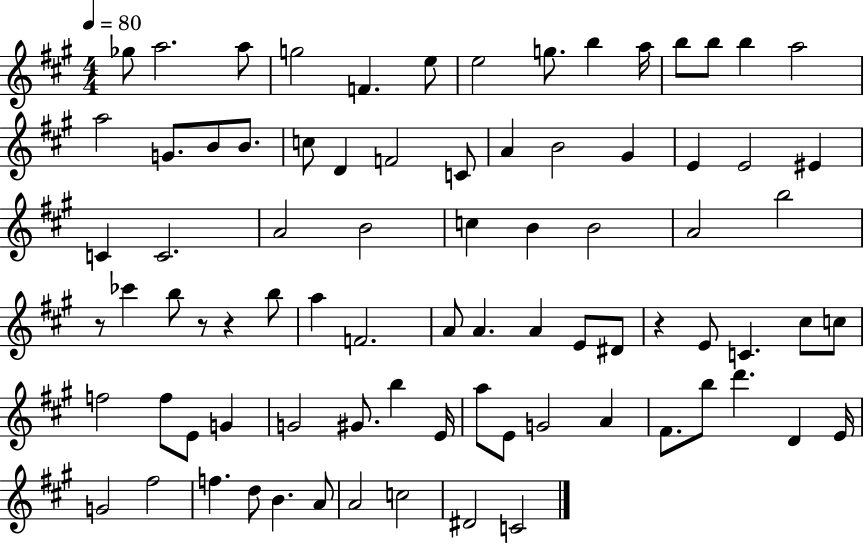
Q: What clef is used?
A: treble